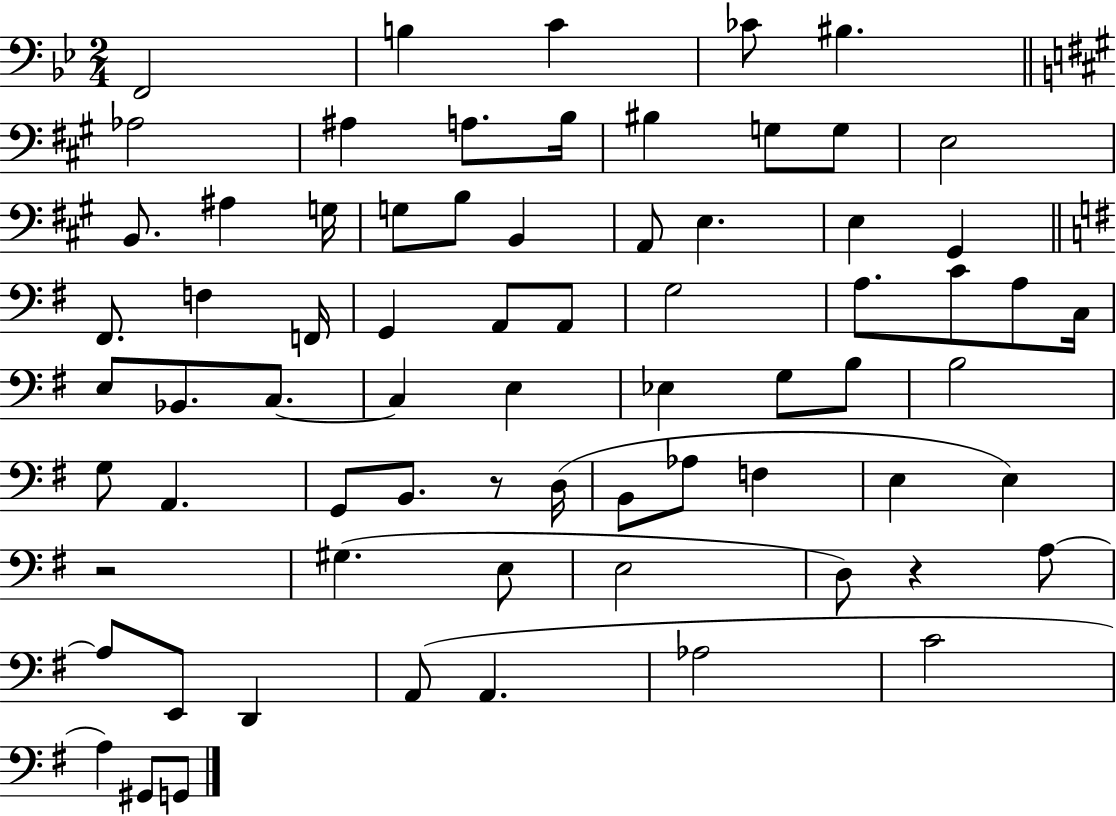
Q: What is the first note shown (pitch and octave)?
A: F2